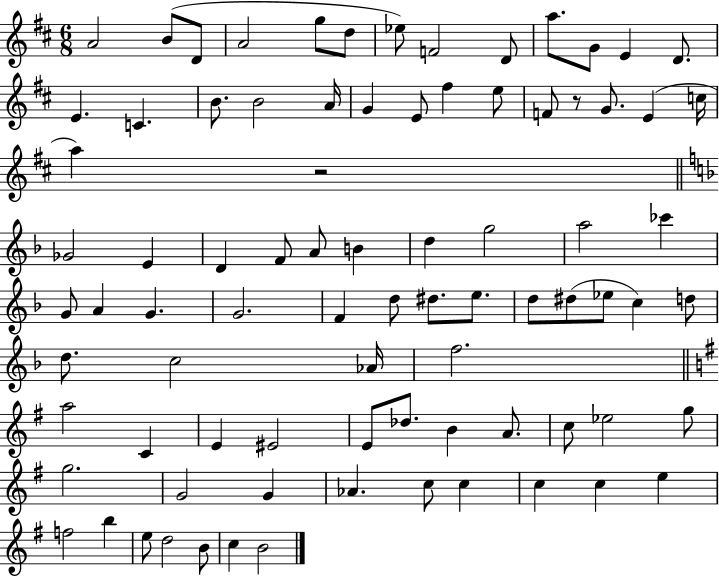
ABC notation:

X:1
T:
M:6/8
L:1/8
K:D
A4 (B D | A4 g d | _e) =F4 D | a3/2 G E2 D3/2 |
E3 =C3 | B3/2 B4 A/2 | G2 E f2 e | =F z G3/2 (E2 =c/2 |
a2) z4 ||
K:F
_G4 E2 | D2 F A =B2 | d2 g4 | a4 _c'2 |
G A2 G3 | G6 | F2 d ^d3/2 e3/2 | d (^d _e c2) =d |
d3/2 c4 _A/2 | f6 ||
K:Em
a4 C2 | E2 ^E4 | E _d3/2 B2 A3/2 | c _e4 g |
g6 | G4 G2 | _A3 c c2 | c2 c2 e2 |
=f4 b2 | e d4 B | c2 B4 |]